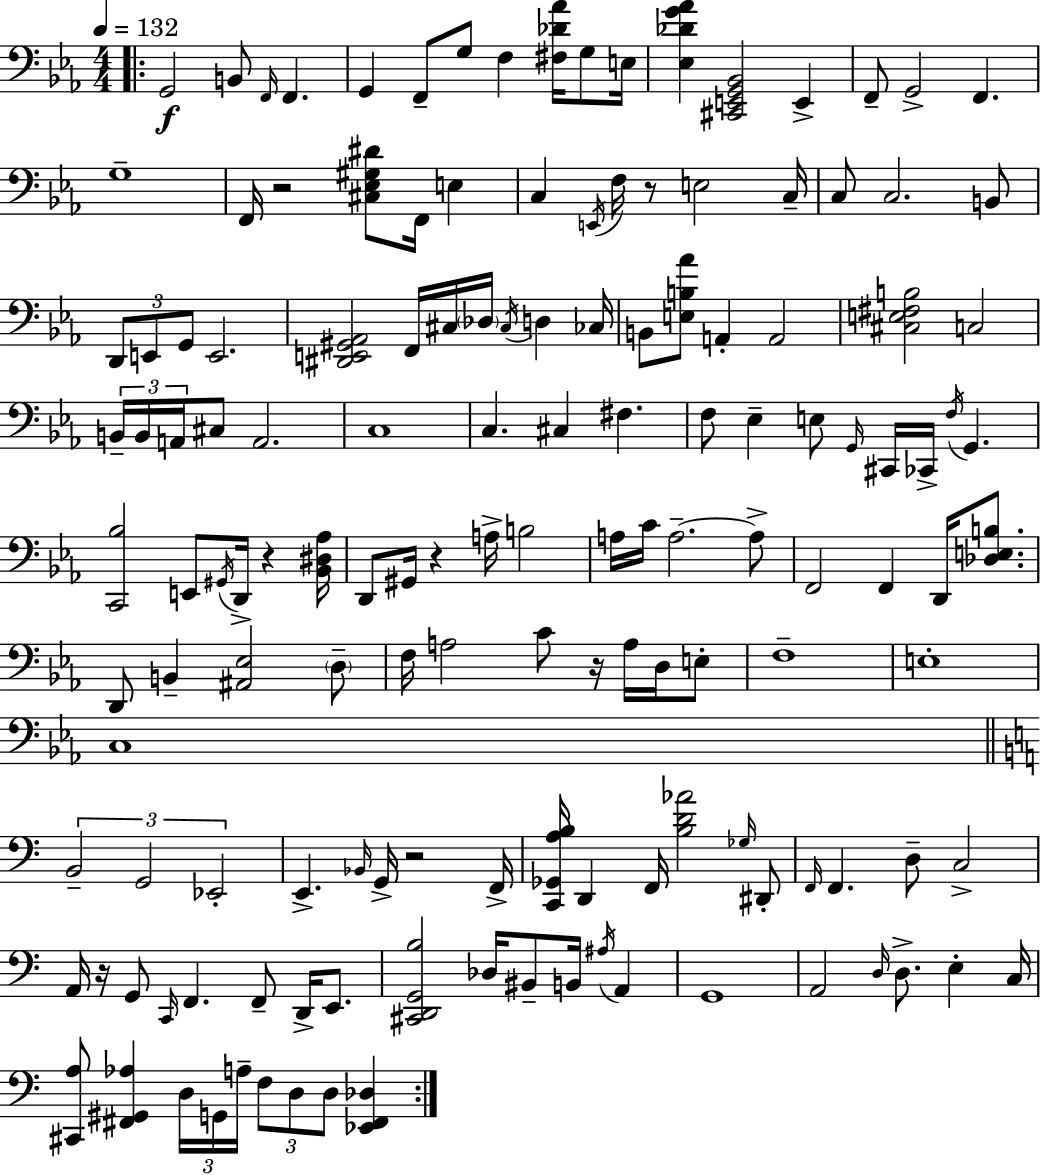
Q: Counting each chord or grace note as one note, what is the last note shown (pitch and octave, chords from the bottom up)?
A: [Eb2,F#2,Db3]